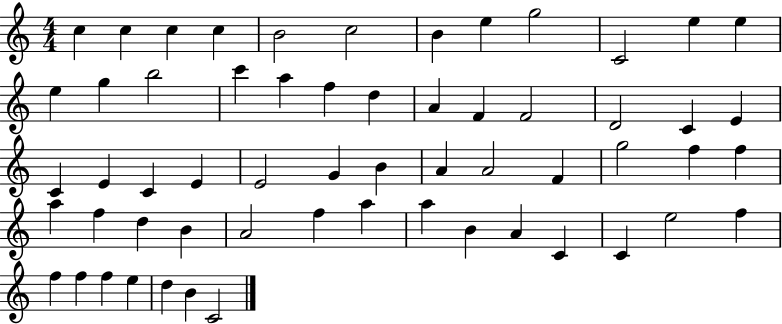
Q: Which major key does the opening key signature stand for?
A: C major